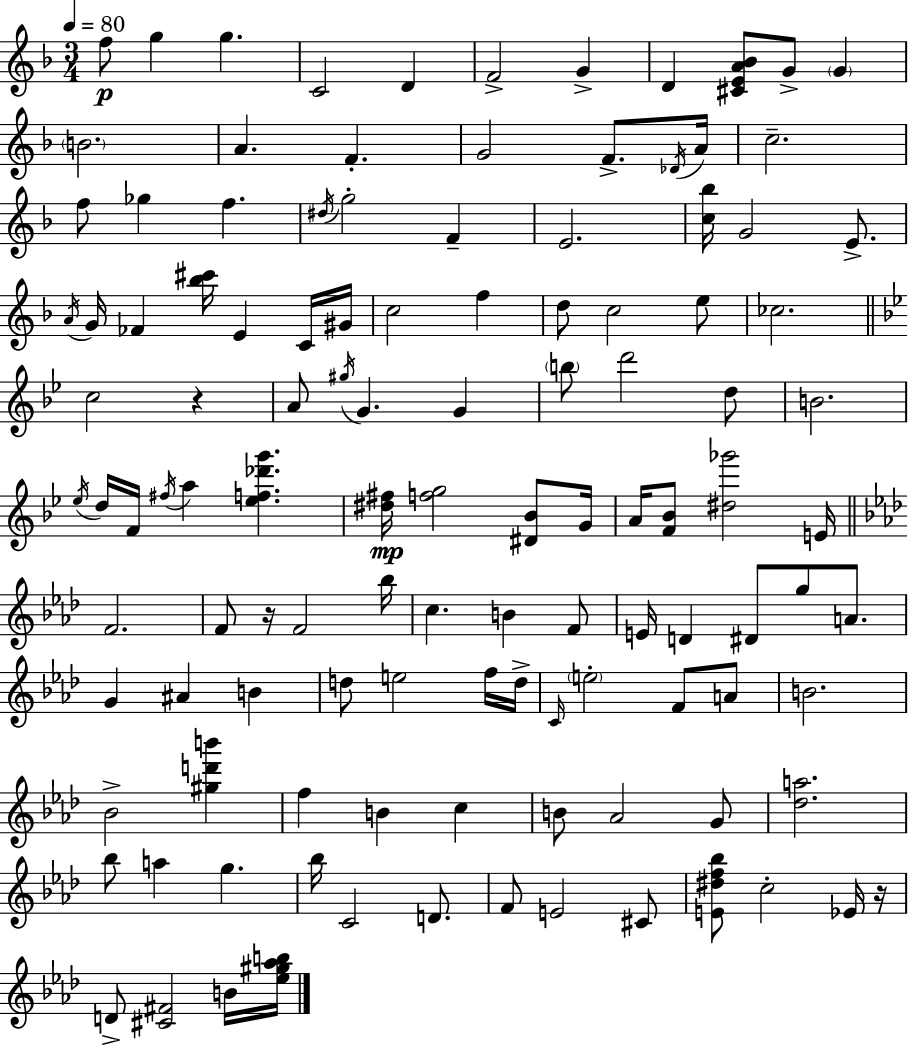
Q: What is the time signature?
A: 3/4